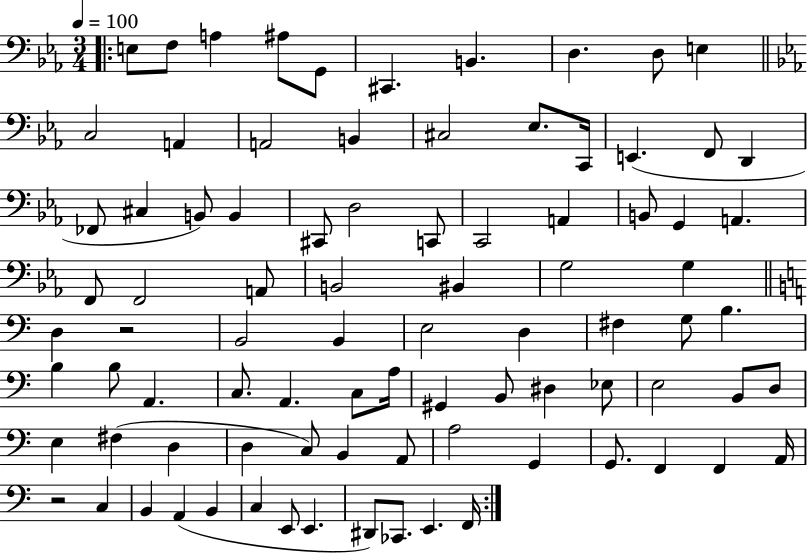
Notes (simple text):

E3/e F3/e A3/q A#3/e G2/e C#2/q. B2/q. D3/q. D3/e E3/q C3/h A2/q A2/h B2/q C#3/h Eb3/e. C2/s E2/q. F2/e D2/q Fb2/e C#3/q B2/e B2/q C#2/e D3/h C2/e C2/h A2/q B2/e G2/q A2/q. F2/e F2/h A2/e B2/h B#2/q G3/h G3/q D3/q R/h B2/h B2/q E3/h D3/q F#3/q G3/e B3/q. B3/q B3/e A2/q. C3/e. A2/q. C3/e A3/s G#2/q B2/e D#3/q Eb3/e E3/h B2/e D3/e E3/q F#3/q D3/q D3/q C3/e B2/q A2/e A3/h G2/q G2/e. F2/q F2/q A2/s R/h C3/q B2/q A2/q B2/q C3/q E2/e E2/q. D#2/e Cb2/e. E2/q. F2/s